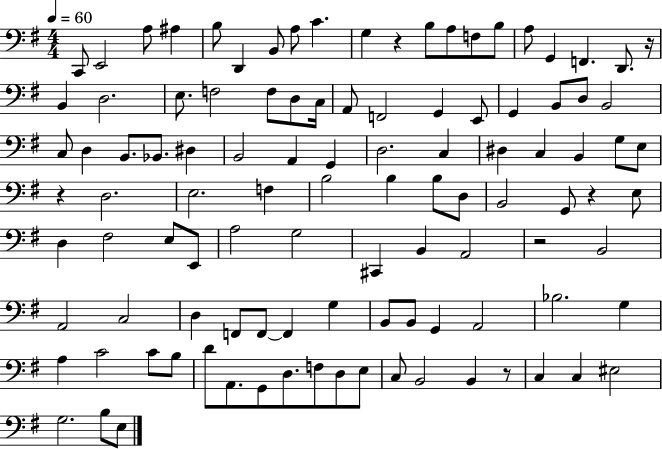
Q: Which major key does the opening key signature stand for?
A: G major